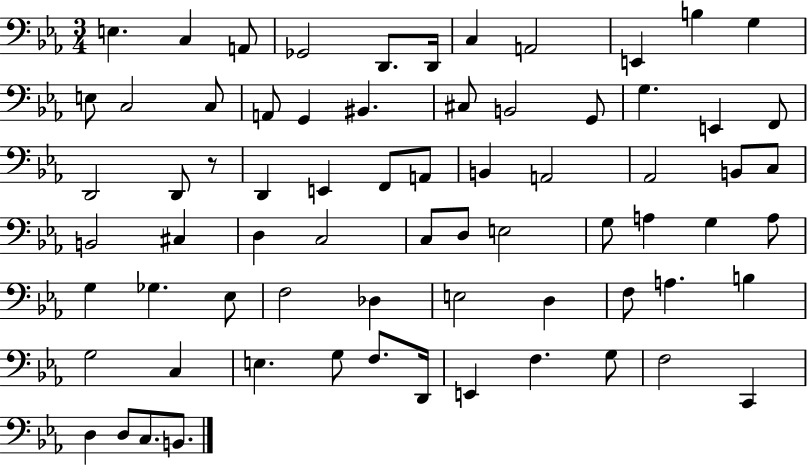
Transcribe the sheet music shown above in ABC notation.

X:1
T:
M:3/4
L:1/8
K:Eb clef=bass
=E,3 C,2 =A,, | _G,,4 D,,3/2 D,,/2 | C,2 =A,,4 | =E,,2 =B,2 G,2 |
=E, C,4 C, | =A,, G,,2 ^B,,3 | ^C, =B,,4 G,, | G,3 =E,,2 F,, |
D,,4 D,, z | D,,2 =E,,2 F,, =A,, | =B,,2 =A,,4 | A,,4 =B,, C, |
=B,,4 ^C,2 | D,2 C,4 | C, D, =E,4 | G, =A,2 G,2 =A, |
G,2 _G,3 E, | F,4 _D,2 | =E,4 D,2 | F, =A,3 =B,2 |
G,4 C,2 | =E,3 G, F,3/2 D,,/2 | =E,,2 F,3 G, | F,4 C,,2 |
D,2 D, C,3/2 =B,,3/2 |]